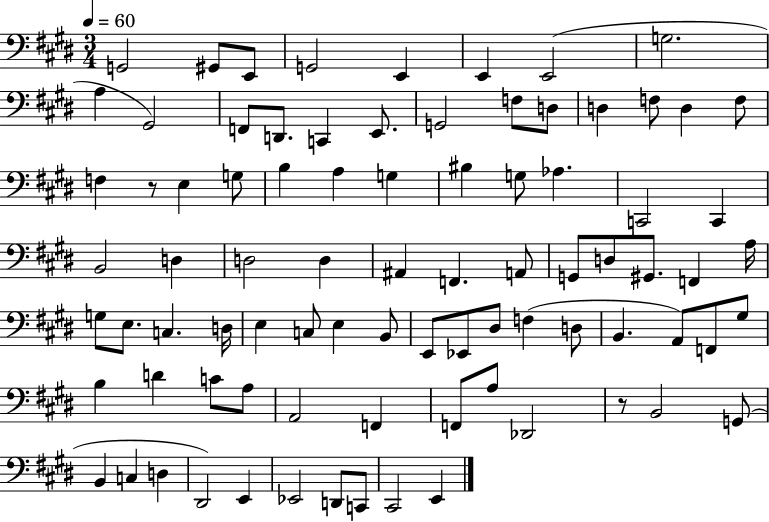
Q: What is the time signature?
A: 3/4